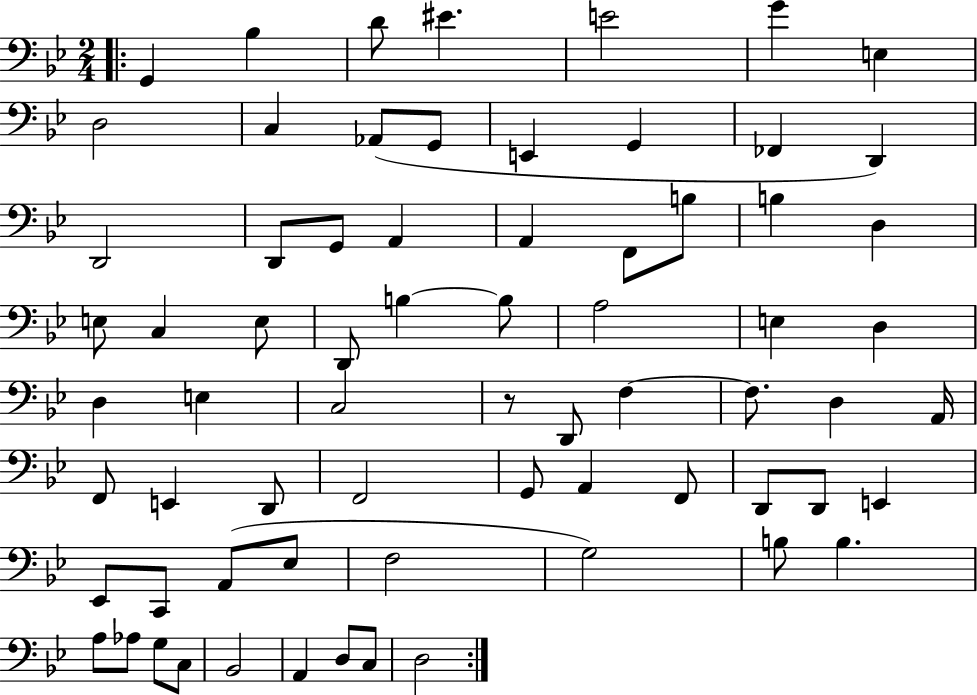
X:1
T:
M:2/4
L:1/8
K:Bb clef=bass
|: G,,2 B,2 | D ^E3 | =E4 | G2 =E,2 |
D,4 | C,2 (_A,, G,, | =E,,2 G,,2 | _F,,2 D,,2) |
D,,4 | D,, G,, A,,2 | A,,2 F,, =B, | =B,2 D,2 |
=E, C,2 =E, | D,, =B,2- =B, | A,4 | =E,2 D,2 |
D,2 =E,2 | C,4 | z D,, F,2- | F,3/2 D,2 A,,/2 |
F,, =E,,2 D,, | F,,4 | G,, A,,2 F,, | D,, D,, =E,,2 |
E,, C,, (A,, E, | F,4 | G,4) | =B, =B,3 |
A, _A, G, C, | B,,4 | A,,2 D, C, | D,4 :|